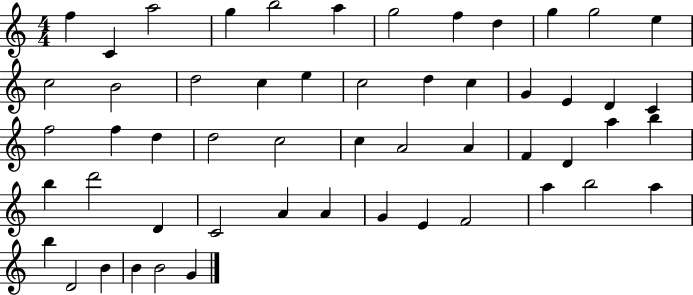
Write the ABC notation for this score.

X:1
T:
M:4/4
L:1/8
K:C
f2 C2 a4 | g2 b4 a2 | g4 f2 d2 | g2 g4 e2 |
c4 B4 | d4 c2 e2 | c4 d2 c2 | G2 E2 D2 C2 |
f4 f2 d2 | d4 c4 | c2 A4 A2 | F2 D2 a2 b2 |
b2 d'4 D2 | C4 A2 A2 | G2 E2 F4 | a2 b4 a2 |
b2 D4 B2 | B2 B4 G2 |]